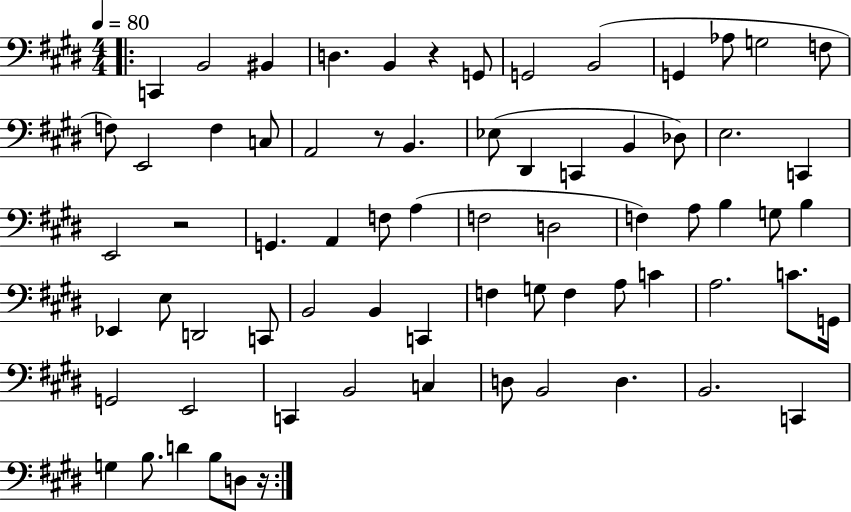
X:1
T:
M:4/4
L:1/8
Q:1/4=80
K:E clef=bass
|: =C,,2 B,,4 ^B,,2 | =D,3 B,,2 z2 =G,, | =G,,4 (B,,4 | =G,,2 _A, =G,4 =F, |
=F,) E,,4 =F,2 =C, | A,,4 z B,,3 | (_E, D,,2 =C,,2 B,,2 _D,) | E,6 =C,,2 |
E,,4 z4 | =G,,3 A,,2 =F, (A,2 | =F,4 =D,4 | =F,2) A, B,2 =G, B,2 |
_E,,2 =E, =D,,4 =C,, | B,,4 B,,2 =C,,2 | =F,2 =G, =F,2 A, =C2 | A,6 =C3/2 =G,,/2 |
=G,,4 E,,4 | =C,,2 B,,4 =C,2 | =D, B,,4 =D,3 | B,,6 =C,,2 |
=G,2 B,3/2 =D2 B, =D, z/2 :|